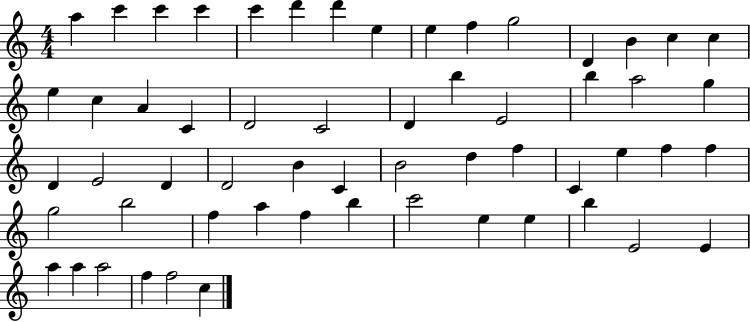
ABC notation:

X:1
T:
M:4/4
L:1/8
K:C
a2 c'2 c'2 c'2 | c'2 d'2 d'2 e2 | e2 f2 g4 | D2 B2 c2 c2 |
e2 c2 A2 C2 | D4 C4 | D2 b2 E4 | b2 a4 g2 |
D2 E4 D2 | D4 B2 C2 | B4 d2 f2 | C2 e2 f2 f2 |
g4 b4 | f2 a2 f2 b2 | c'4 e2 e2 | b2 E4 E2 |
a2 a2 a4 | f2 f4 c2 |]